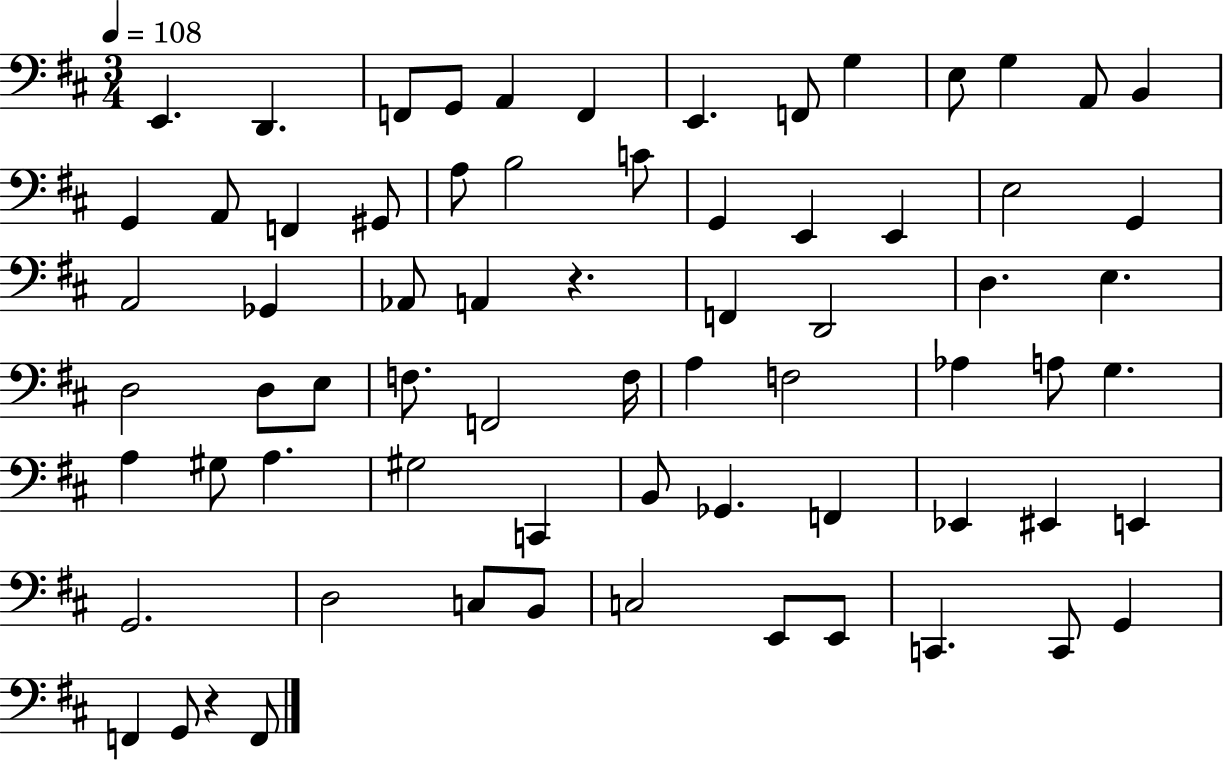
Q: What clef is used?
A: bass